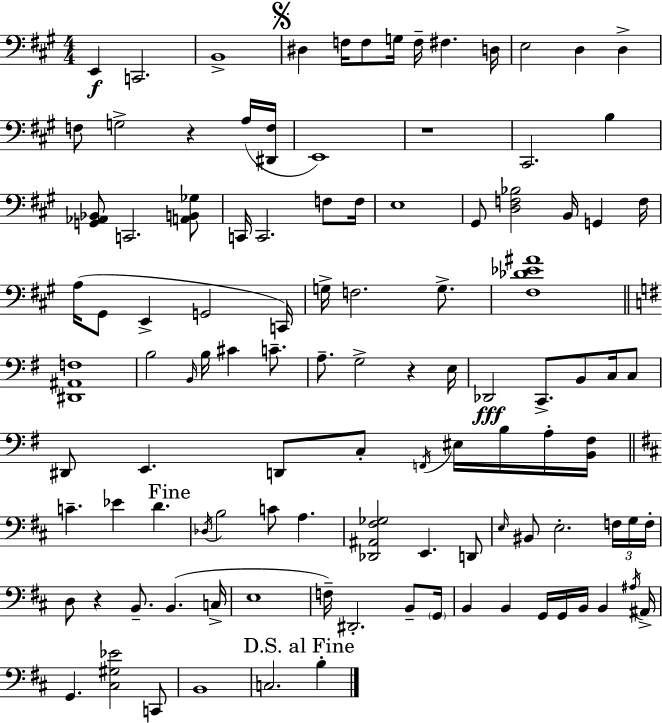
E2/q C2/h. B2/w D#3/q F3/s F3/e G3/s F3/s F#3/q. D3/s E3/h D3/q D3/q F3/e G3/h R/q A3/s [D#2,F3]/s E2/w R/w C#2/h. B3/q [G2,Ab2,Bb2]/e C2/h. [A2,B2,Gb3]/e C2/s C2/h. F3/e F3/s E3/w G#2/e [D3,F3,Bb3]/h B2/s G2/q F3/s A3/s G#2/e E2/q G2/h C2/s G3/s F3/h. G3/e. [F#3,Db4,Eb4,A#4]/w [D#2,A#2,F3]/w B3/h {B2/s} B3/s C#4/q C4/e. A3/e. G3/h R/q E3/s Db2/h C2/e. B2/e C3/s C3/e D#2/e E2/q. D2/e C3/e {F2/s} E#3/s B3/s A3/s [B2,F#3]/s C4/q. Eb4/q D4/q. {Db3/s} B3/h C4/e A3/q. [Db2,A#2,F#3,Gb3]/h E2/q. D2/e {E3/s} B#2/e E3/h. 3(F3/s G3/s F3/s) D3/e R/q B2/e. B2/q. C3/s E3/w F3/s D#2/h. B2/e G2/s B2/q B2/q G2/s G2/s B2/s B2/q {A#3/s} A#2/s G2/q. [C#3,G#3,Eb4]/h C2/e B2/w C3/h. B3/q